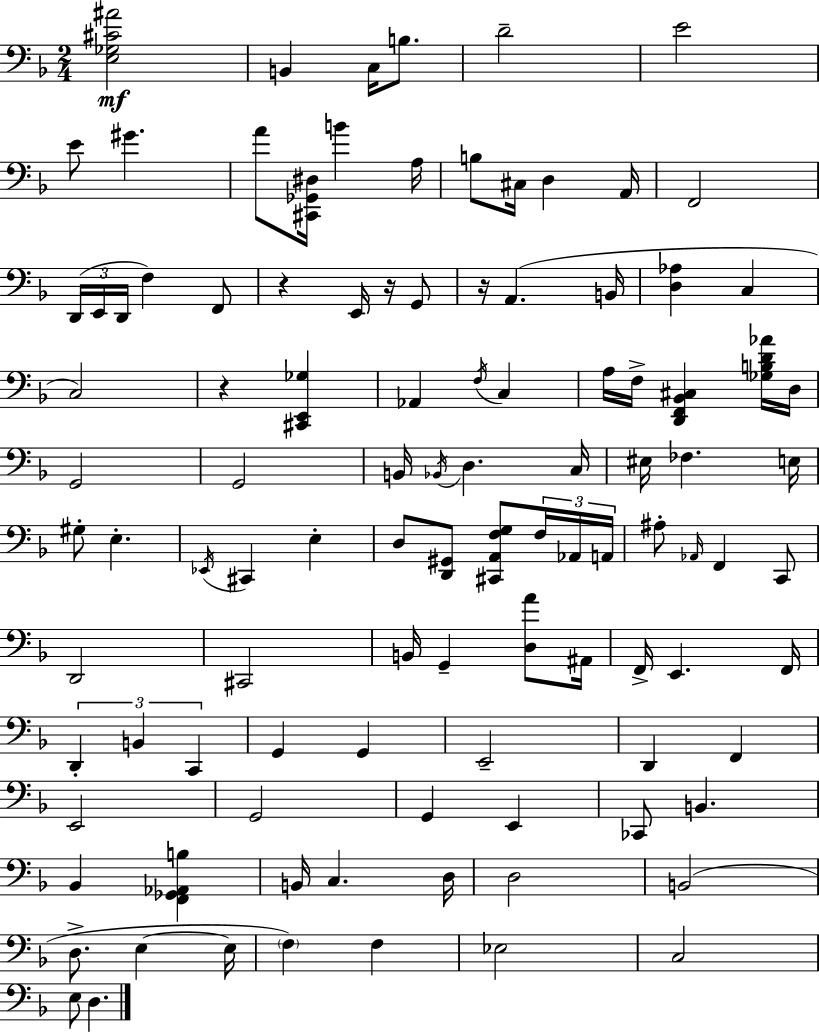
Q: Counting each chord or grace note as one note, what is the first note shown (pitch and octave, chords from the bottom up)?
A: [E3,Gb3,C#4,A#4]